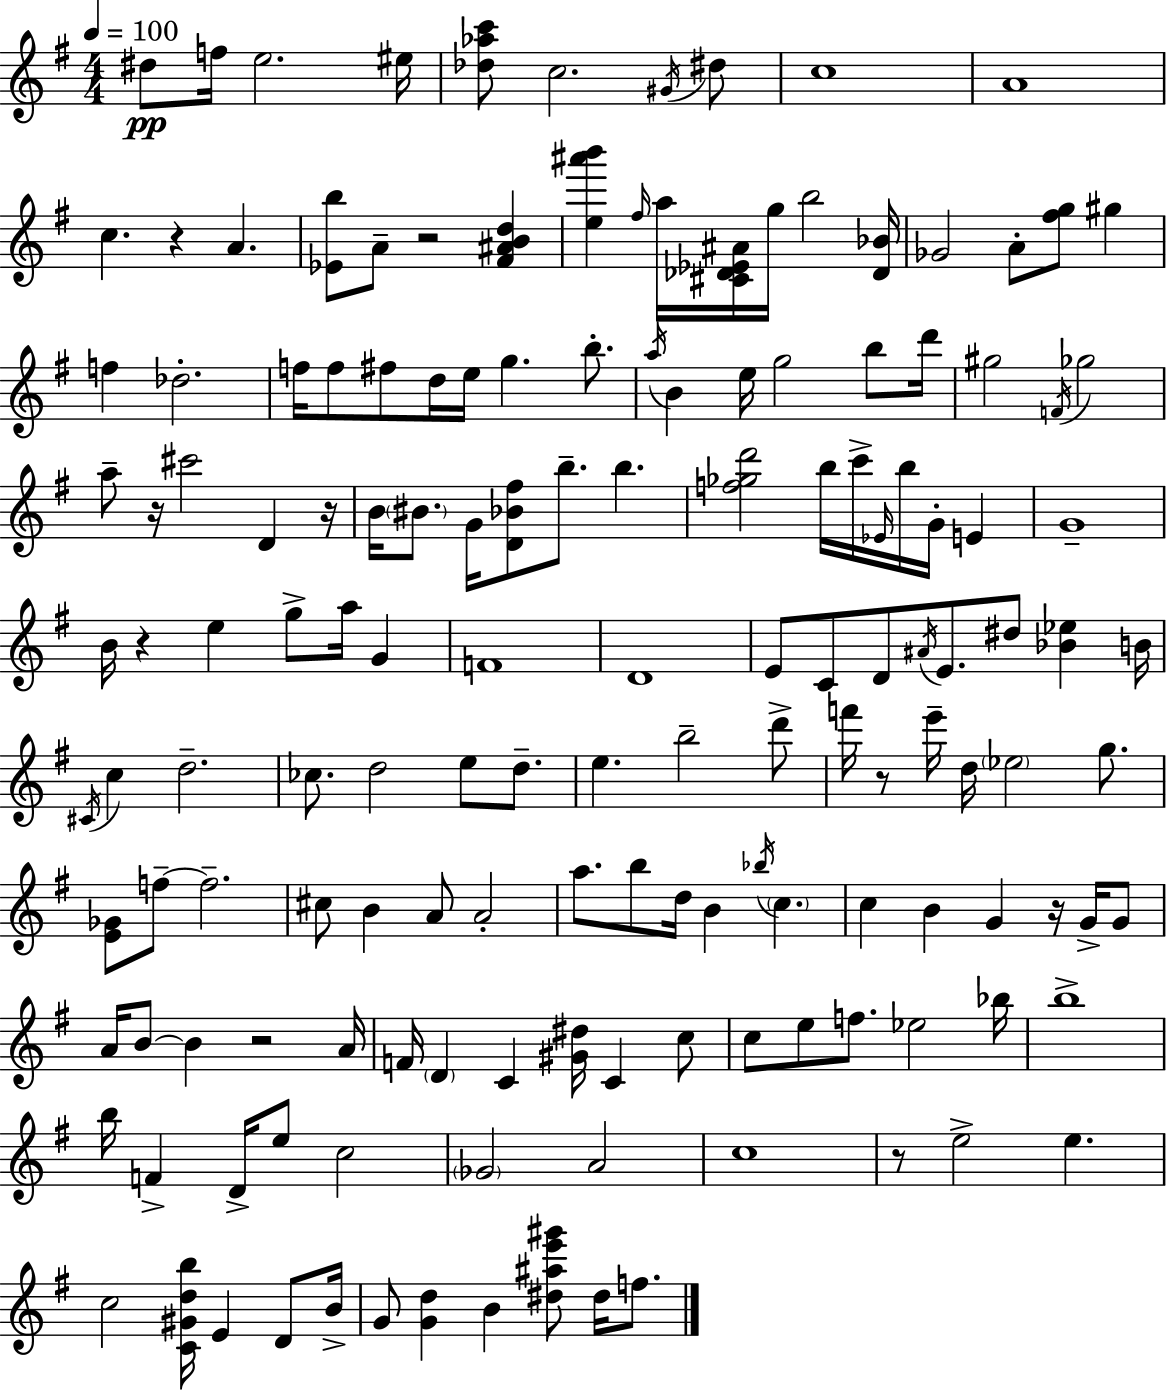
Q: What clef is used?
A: treble